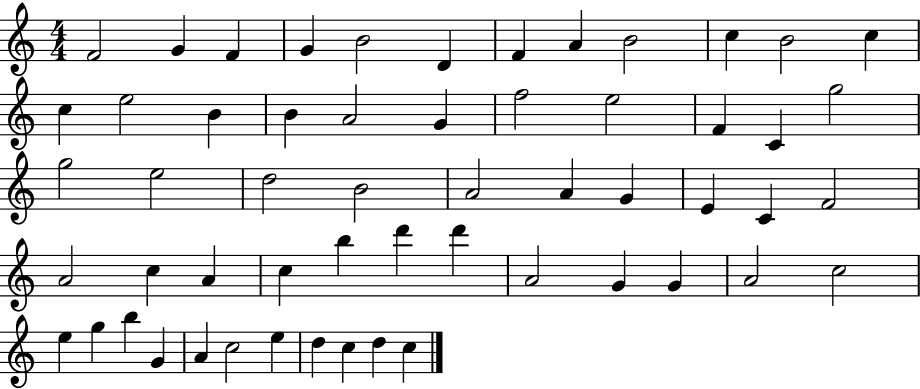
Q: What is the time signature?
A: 4/4